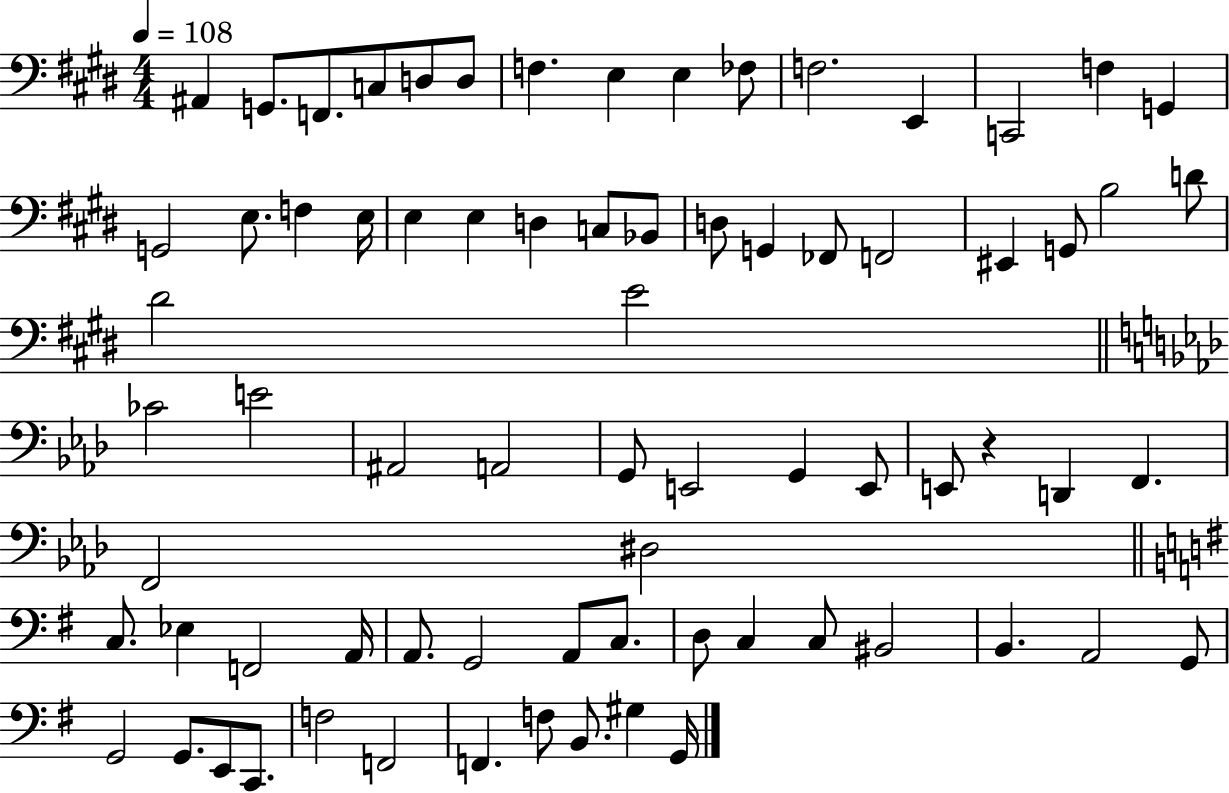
{
  \clef bass
  \numericTimeSignature
  \time 4/4
  \key e \major
  \tempo 4 = 108
  ais,4 g,8. f,8. c8 d8 d8 | f4. e4 e4 fes8 | f2. e,4 | c,2 f4 g,4 | \break g,2 e8. f4 e16 | e4 e4 d4 c8 bes,8 | d8 g,4 fes,8 f,2 | eis,4 g,8 b2 d'8 | \break dis'2 e'2 | \bar "||" \break \key aes \major ces'2 e'2 | ais,2 a,2 | g,8 e,2 g,4 e,8 | e,8 r4 d,4 f,4. | \break f,2 dis2 | \bar "||" \break \key g \major c8. ees4 f,2 a,16 | a,8. g,2 a,8 c8. | d8 c4 c8 bis,2 | b,4. a,2 g,8 | \break g,2 g,8. e,8 c,8. | f2 f,2 | f,4. f8 b,8. gis4 g,16 | \bar "|."
}